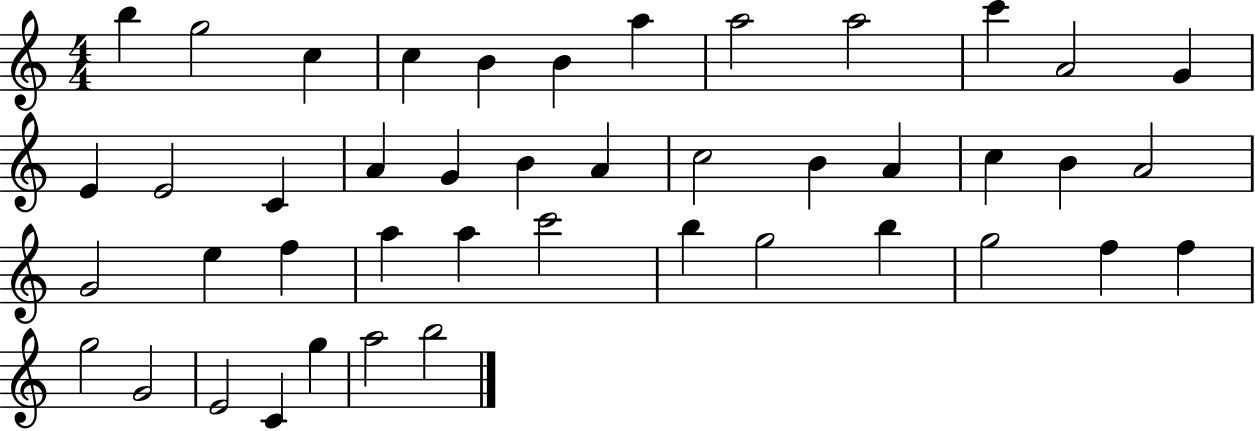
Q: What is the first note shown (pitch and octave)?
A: B5